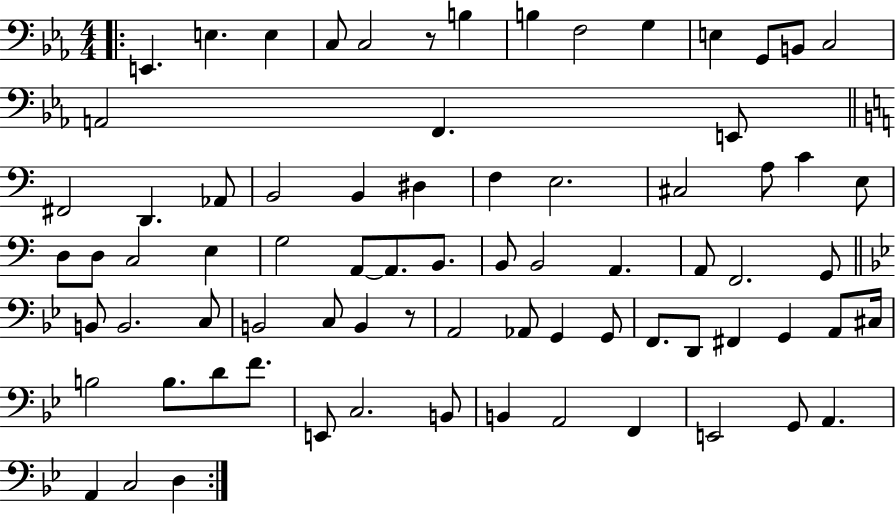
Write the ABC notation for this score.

X:1
T:
M:4/4
L:1/8
K:Eb clef=bass
|: =E,,3 =E,3 =E,2 | C, C,4 z =B,2 | =B,2 F,4 G,2 | =E,2 G,, =B,, C,4 |
=A,,4 F,,3 =E,, ||
K:C clef=bass
^F,,4 D,,3 _A,, | B,,4 B,,2 ^D,2 | F,2 E,6 | ^C,4 A, =C2 E, |
D, D, C,4 E,2 | G,4 A,,- A,,3/2 B,,3/2 | B,, B,,4 A,,3 | A,, F,,6 G,, ||
K:Bb clef=bass
=B,, =B,,6 C, | =B,,4 C, =B,,2 z | A,,4 _A,, G,,2 G,, | F,,3/2 D,, ^F,,2 G,,2 A,, ^C,/2 |
=B,4 =B,3/2 D F3/2 | =E,, C,6 =B,, | =B,,2 A,,4 F,,2 | =E,,4 G,, A,,3 |
A,,2 C,4 D,2 :|